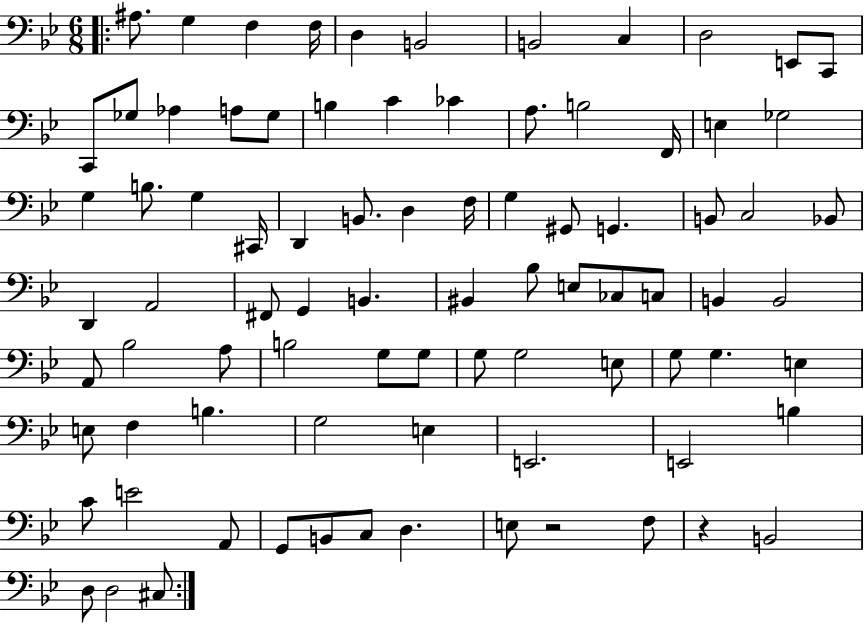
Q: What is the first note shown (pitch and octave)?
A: A#3